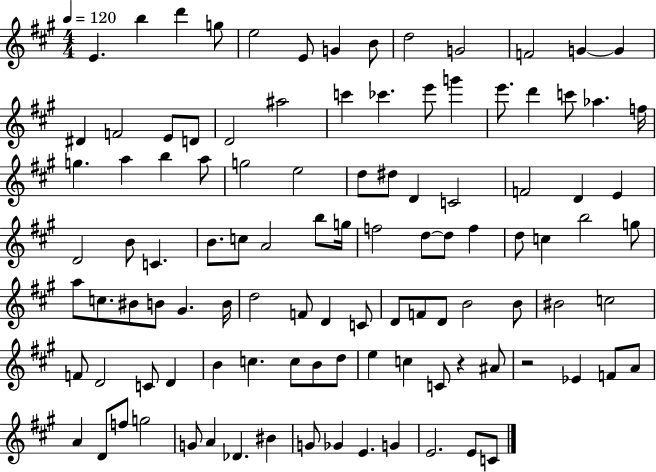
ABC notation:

X:1
T:
M:4/4
L:1/8
Q:1/4=120
K:A
E3 b2 d'2 =g | e4 E =G2 B | d4 =G4 | =F4 =G2- =G2 |
^D2 =F4 E =D | D4 ^a4 | =c'2 _c'3 e' =g'2 | e'3/2 d'2 =c' _a3 =f/2 |
=g3 a2 b2 a | =g4 e4 | d ^d =D2 =C4 | =F4 D2 E2 |
D4 B =C3 | B3/2 =c A4 b =g/2 | =f4 d- d =f2 | d =c2 b4 =g |
a =c3/2 ^B =B G3 =B/2 | d4 =F D2 =C | D =F D B4 B | ^B4 =c4 |
=F D4 =C D2 | B2 =c3 =c B d | e2 =c2 =C z2 ^A | z4 _E2 =F A |
A2 D =f =g4 | =G A2 _D3 ^B2 | =G _G2 E3 =G2 | E6 E =C |]